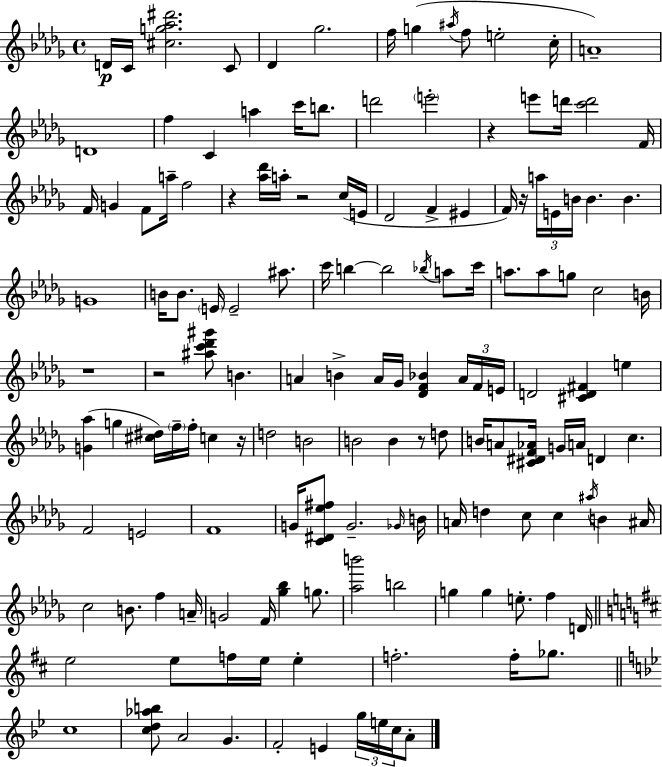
X:1
T:
M:C
L:1/8
K:Bbm
!p!=D/2 C/2 [^c=ga^d']6 =C | D2 g6 | f/2 (=g2 {/^a/2} f .=e4 .c/2 | !tenuto!=A8) |
=D8 | f2 C2 =a2 c'/2 =b3/2 | =d'4 .=e'4 | z2 =e' =d'/2 [c'=d']4 F/2 |
F/2 =G2 F !tenuto!=a/2 f4 | z2 [ad']/2 .=a/2 z4 (c/2 =E/2 | D4 !accent!F2 ^E2 | F/2) z/2 (3=a/2 =E/2 =B/2 =B3 =B3 |
=G8 | =B/2 =B3/2 =E/2 !tenuto!=E4 ^a3/2 | c'/2 =b2- =b4 {/_b/2} =a c'/2 | =a3/2 =a =g c4 =B/2 |
z8 | z4 [^ac'd'^g'] =B3 | =A2 !accent!=B2 =A/2 G/2 [DF_B]2 (3=A/2 F/2 =E/2 | =D4 [^C=D^F]2 =e2 |
([=Ga]2 =g2 [^c^d]/2) !tenuto!f/2 .f/2 =c2 z/2 | =d4 =B4 | =B4 =B2 z =d | =B/2 =A [^C^DF_A]/2 =G/2 =A/2 =D2 =c3 |
F4 =E4 | F8 | =G/2 [C^De^f] !tenuto!=G6 {_G/2} =B/2 | =A/2 =d2 c c2 {/^a/2} =B2 ^A/2 |
c4 =B3/2 f2 !tenuto!=A/2 | =G4 F/2 [_gb]2 =g3/2 | [a=b']4 =b4 | =g2 =g2 .=e3/2 f2 =D/2 ||
K:D
e4 e =f/2 e/2 .e2 | .=f6 .=f/2 _g3/2 ||
K:Gm
c8 | [cd_a=b] =A4 G3 | .F4 =E2 (3g/2 =e/2 c/2 .A |]